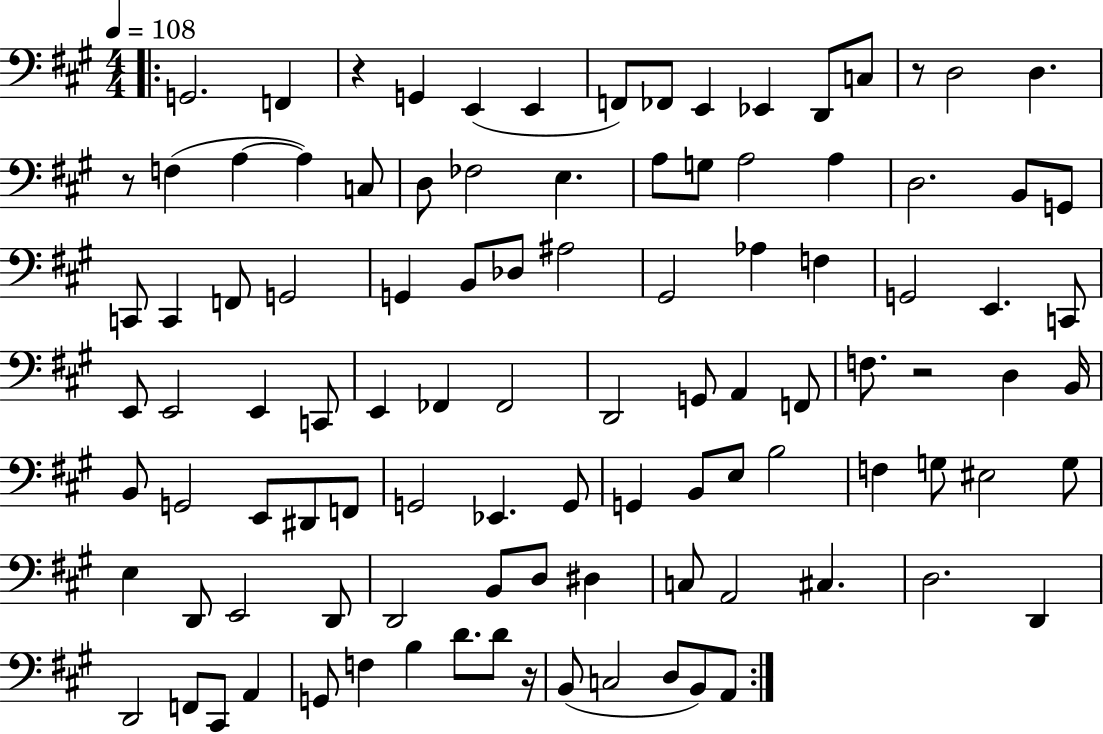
X:1
T:
M:4/4
L:1/8
Q:1/4=108
K:A clef=bass
|: =G,,6 =F,,2 | z2 =G,,2 (E,,2 E,,2 | =F,,) _F,, E,,2 _E,,2 D,, =C, | z D,4 D,3 |
z (=F,2 A,2- A,2) =C, | D, _F,4 E,3 | A, =G, A,4 A,2 | D,6 B,, =G,, |
=C,, =C,,2 =F,, =G,,4 | =G,,2 B,, _D, ^A,4 | G,,4 _A,2 =F,2 | =G,,4 E,,3 =C,, |
E,, E,,4 E,,2 =C,, | E,,2 _F,,2 _F,,4 | D,,4 =G,, A,,2 =F,, | =F,3/2 z4 D,2 B,,/2 |
B,, =G,,4 E,, ^D,, =F,, | =G,,4 _E,,3 =G,, | =G,,2 B,, E, B,4 | =F,2 =G, ^E,4 =G, |
E,2 D,, E,,4 D,, | D,,4 B,, D, ^D,2 | =C, A,,4 ^C,3 | D,6 D,,2 |
D,,4 =F,, C,, A,,2 | =G,, =F,2 B,2 D3/2 D z/2 | (B,, =C,4 D, B,,) A,, :|